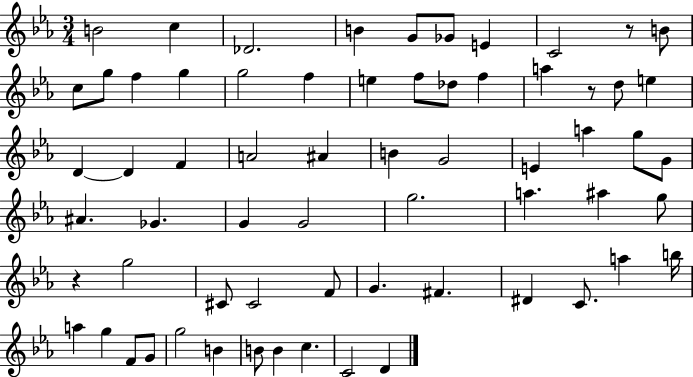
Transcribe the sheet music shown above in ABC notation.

X:1
T:
M:3/4
L:1/8
K:Eb
=B4 c2 | _D6 | =B2 G _G =E2 | C4 z =B |
c g f2 g2 | g4 f2 | =e2 f _d f2 | =a2 z d =e2 |
D2- D2 F2 | =A4 ^A2 | =B2 G4 | =E2 =a2 g G |
^A3 _G3 | G2 G4 | g6 | =a3 ^a2 g |
z2 g4 | ^C ^C4 F | G3 ^F3 | ^D2 C3/2 =a2 =b/2 |
=a2 g2 F G | g4 =B2 | =B =B2 c3 | C4 D2 |]